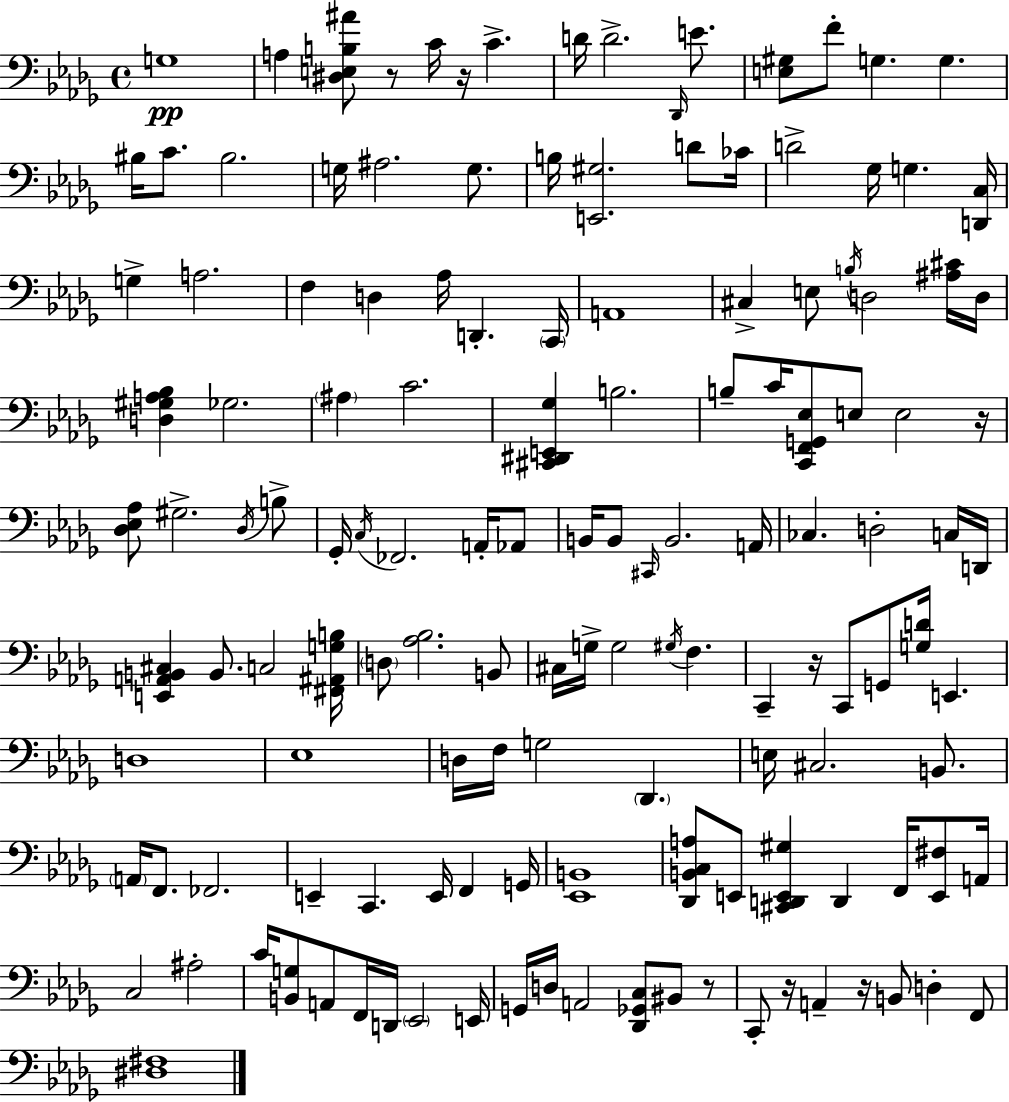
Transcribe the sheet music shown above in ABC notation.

X:1
T:
M:C
L:1/8
K:Bbm clef=bass
!pp!=G,8 | =A,2 [^D,=E,=B,^A] z C/2 z/2 !accent!C3 | =D/2 !accent!=D6 {_D,,/2} =E3/2 | [=E,^G,] .F =G,3 =G,3 |
^B,/2 C3/2 ^B,6 | =G,/2 ^A,6 =G,3/2 | =B,/2 [=E,,^G,]6 =D _C/2 | !accent!=D4 G,/2 =G,3 [=D,,C,]/2 |
!accent!=G,2 =A,6 | F,2 =D,2 A,/2 .=D,,3 C,,/2 | =A,,8 | !accent!^C,2 =E, {/=B,/2} =D,4 [^A,^C]/2 =D,/2 |
[=D,^G,=A,B,]2 _G,6 | ^A,2 C6 | [^C,,^D,,=E,,G,]2 =B,6 | !tenuto!=B, C/2 [C,,F,,=G,,E,] =E, =E,4 z/2 |
[D,E,A,] !accent!^G,6 {/D,/2} !accent!=B, | .G,,/2 {/C,/2} _F,,6 .=A,,/2 _A,, | =B,,/2 =B,, {^C,,/2} =B,,6 =A,,/2 | _C,3 .=D,4 =C,/2 =D,,/2 |
[=E,,=A,,=B,,^C,]2 =B,,3/2 =C,4 [^F,,^A,,=G,=B,]/2 | =D, [A,B,]6 =B,, | ^C,/2 !accent!=G,/2 =G,4 {/^G,/2} F,3 | !tenuto!C,,2 z/2 C,, =G,, [=G,=D]/2 =E,,3 |
=D,8 | E,8 | =D,/2 F,/2 =G,4 _D,,3 | =E,/2 ^C,6 =B,,3/2 |
=A,,/2 F,,3/2 _F,,6 | !tenuto!=E,,2 C,,3 =E,,/2 F,,2 =G,,/2 | [E,,=B,,]8 | [D,,=B,,C,=A,] =E,, [^C,,=D,,=E,,^G,]2 =D,,2 F,,/2 [=E,,^F,] =A,,/2 |
C,4 .^A,4 | C/2 [=B,,=G,] =A,, F,,/2 =D,,/2 E,,4 =E,,/2 | =G,,/2 =D,/2 =A,,4 [_D,,_G,,C,] ^B,, z | .C,, z/2 !tenuto!=A,,2 z/2 =B,, .=D,2 F,, |
[^D,^F,]8 |]